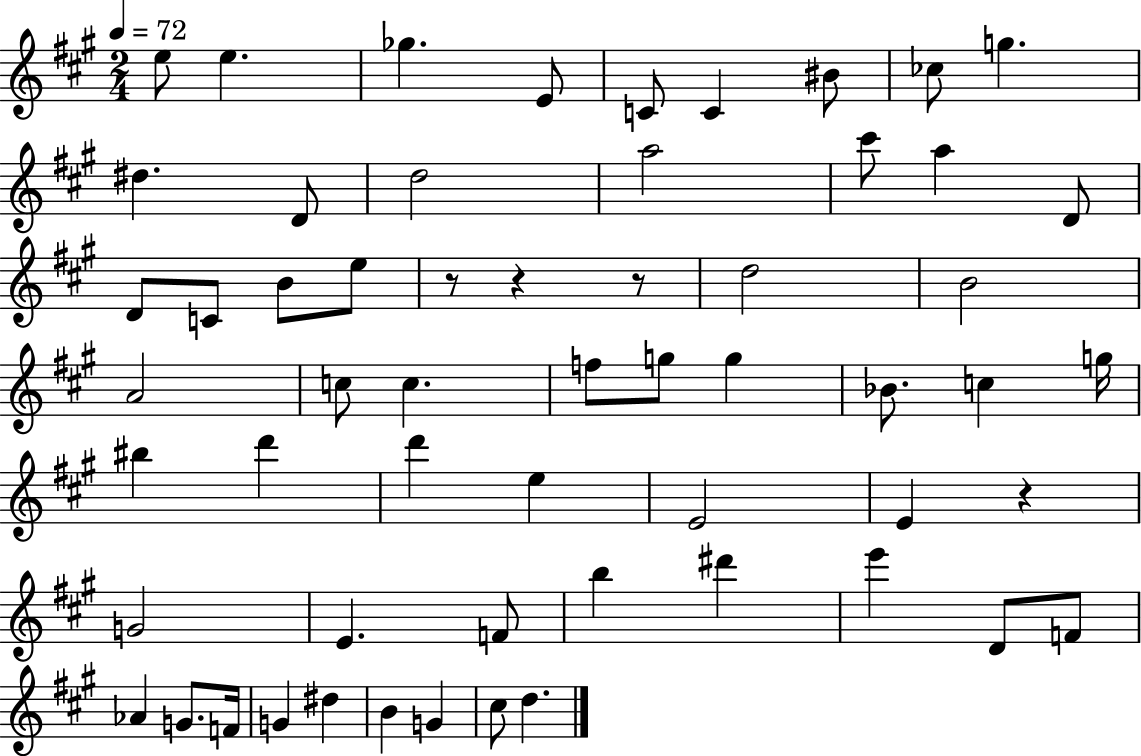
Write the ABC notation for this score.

X:1
T:
M:2/4
L:1/8
Q:1/4=72
K:A
e e3 | _g3 E | =C =C2 ^B | _c =g3 |
^d3 =D | d4 | a4 | c' a2 D |
D =C B e | z z2 z | d4 | B4 |
A4 | =c =c3 | =f =g =g2 | _B3/2 =c2 =g/2 |
^b2 d'2 | d'2 e2 | E4 | E2 z2 |
=G4 | E3 =F | b2 ^d'2 | e'2 D =F |
_A2 =G3/2 =F/2 | =G2 ^d2 | B2 =G2 | c d3 |]